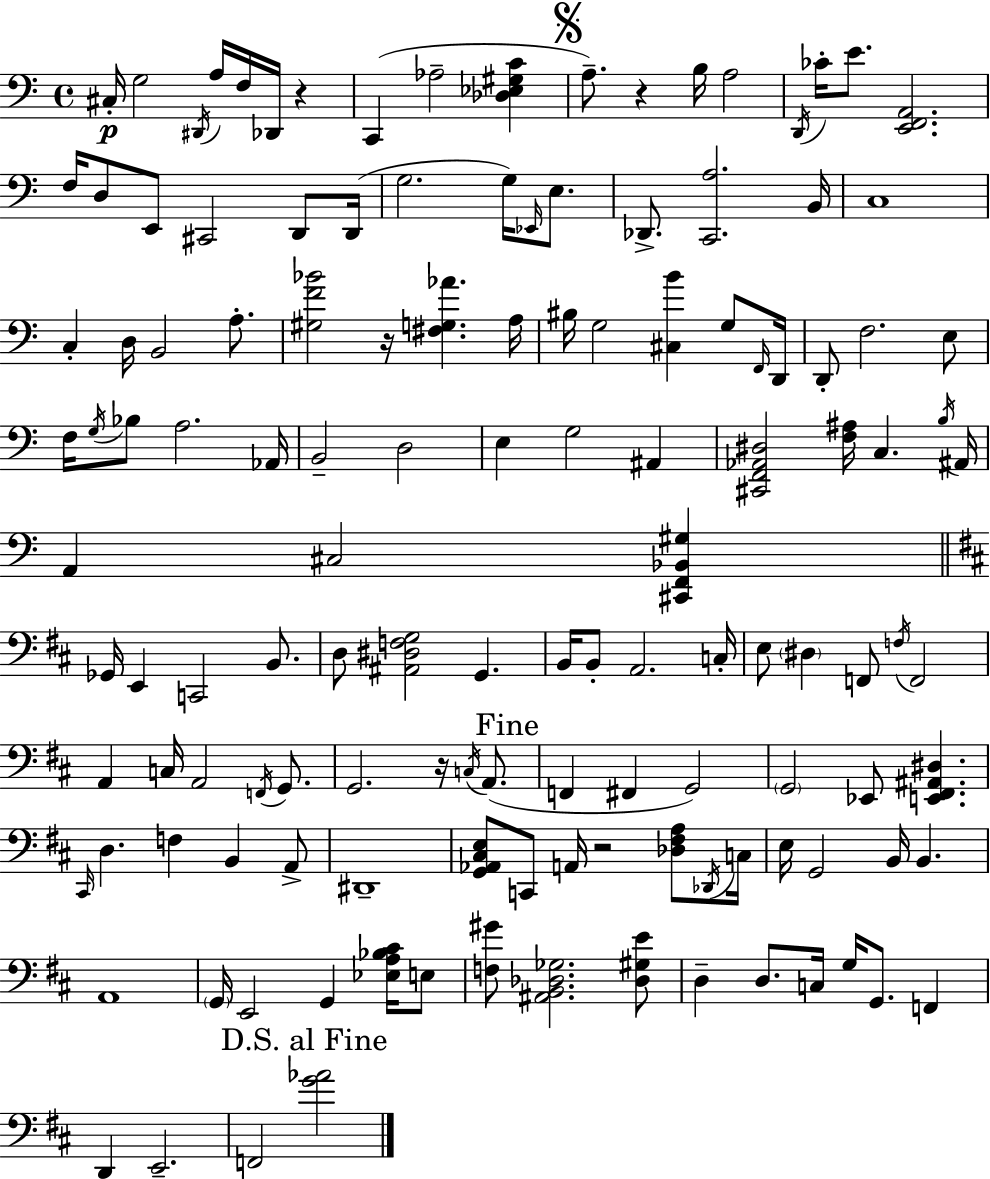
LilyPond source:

{
  \clef bass
  \time 4/4
  \defaultTimeSignature
  \key a \minor
  cis16-.\p g2 \acciaccatura { dis,16 } a16 f16 des,16 r4 | c,4( aes2-- <des ees gis c'>4 | \mark \markup { \musicglyph "scripts.segno" } a8.--) r4 b16 a2 | \acciaccatura { d,16 } ces'16-. e'8. <e, f, a,>2. | \break f16 d8 e,8 cis,2 d,8 d,16( | g2. g16) \grace { ees,16 } e8. | des,8.-> <c, a>2. b,16 | c1 | \break c4-. d16 b,2 a8.-. | <gis f' bes'>2 r16 <fis g aes'>4. a16 | bis16 g2 <cis b'>4 g8 \grace { f,16 } d,16 | d,8-. f2. e8 | \break f16 \acciaccatura { g16 } bes8 a2. aes,16 | b,2-- d2 | e4 g2 ais,4 | <cis, f, aes, dis>2 <f ais>16 c4. \acciaccatura { b16 } ais,16 | \break a,4 cis2 <cis, f, bes, gis>4 | \bar "||" \break \key b \minor ges,16 e,4 c,2 b,8. | d8 <ais, dis f g>2 g,4. | b,16 b,8-. a,2. c16-. | e8 \parenthesize dis4 f,8 \acciaccatura { f16 } f,2 | \break a,4 c16 a,2 \acciaccatura { f,16 } g,8. | g,2. r16 \acciaccatura { c16 } a,8.( | \once \override Score.RehearsalMark.break-visibility = #begin-of-line-invisible \once \override Score.RehearsalMark.self-alignment-X = #RIGHT \mark "Fine" f,4 fis,4 g,2) | \parenthesize g,2 ees,8 <e, fis, ais, dis>4. | \break \grace { cis,16 } d4. f4 b,4 a,8-> | dis,1-- | <g, aes, cis e>8 c,8 a,16 r2 <des fis a>8 \acciaccatura { des,16 } c16 | e16 g,2 b,16 b,4. | \break a,1 | \parenthesize g,16 e,2 g,4 <ees a bes cis'>16 e8 | <f gis'>8 <ais, b, des ges>2. <des gis e'>8 | d4-- d8. c16 g16 g,8. f,4 | \break d,4 e,2.-- | f,2 <g' aes'>2 | \once \override Score.RehearsalMark.break-visibility = #begin-of-line-invisible \once \override Score.RehearsalMark.self-alignment-X = #RIGHT \mark "D.S. al Fine" \bar "|."
}